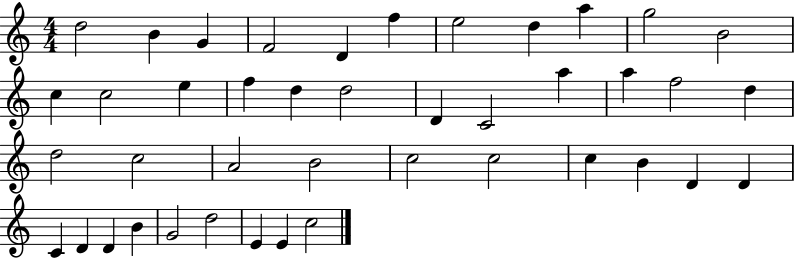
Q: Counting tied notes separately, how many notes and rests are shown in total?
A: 42